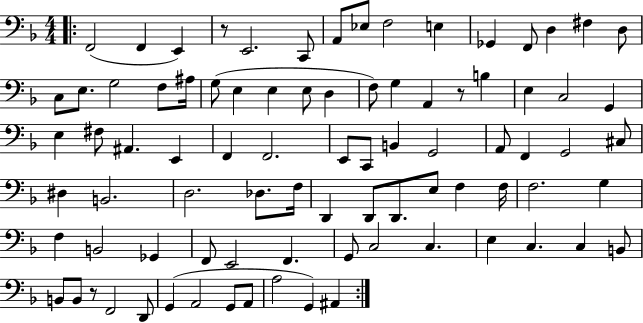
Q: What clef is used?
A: bass